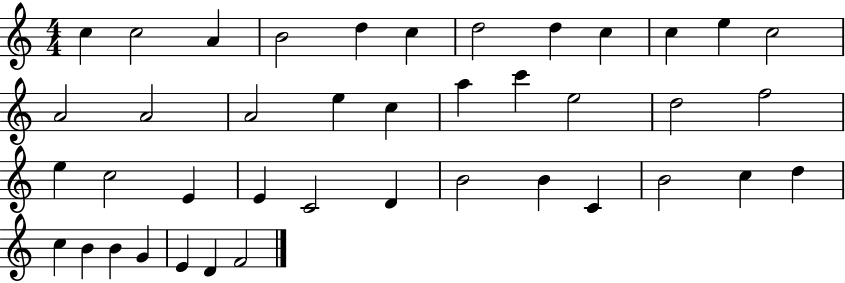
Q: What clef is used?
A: treble